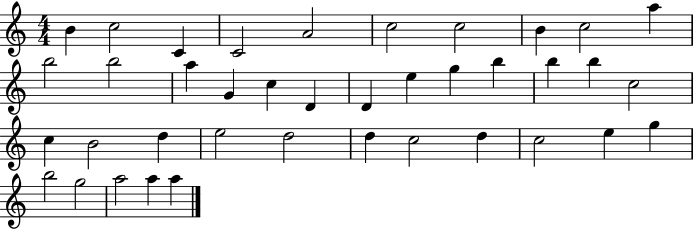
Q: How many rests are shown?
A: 0